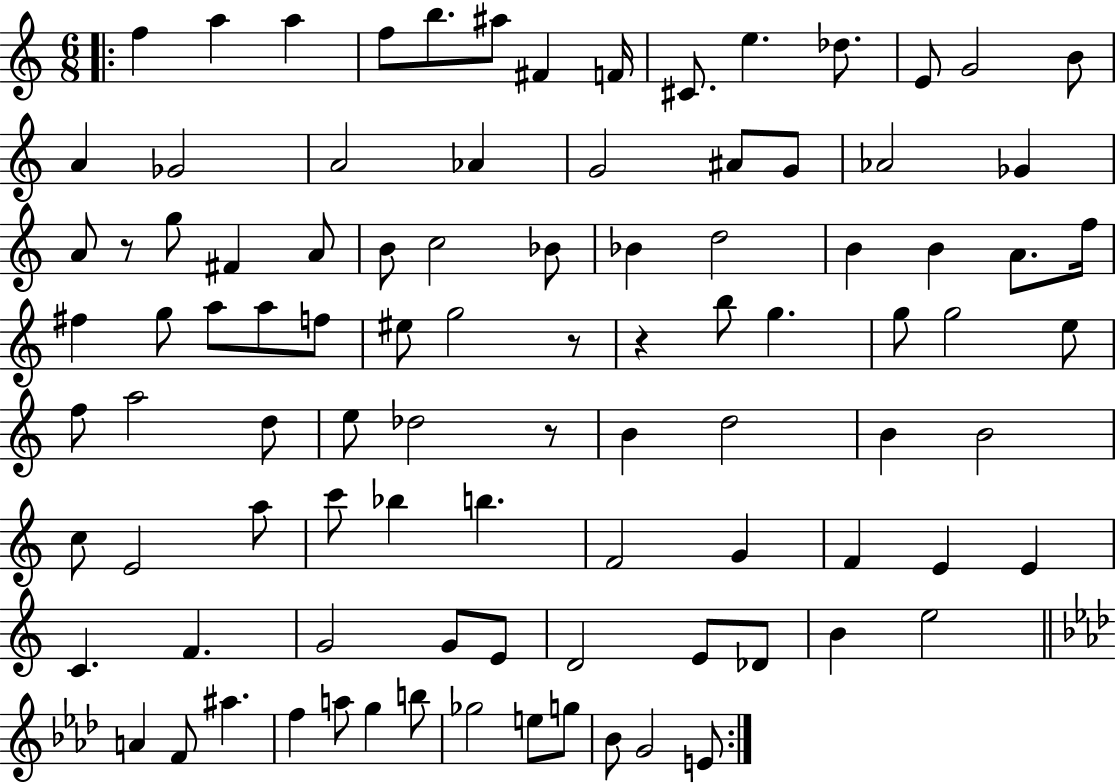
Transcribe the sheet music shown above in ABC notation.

X:1
T:
M:6/8
L:1/8
K:C
|: f2 a2 a2 | f b3/2 ^a ^F2 =F/2 | ^C3/2 e3 _d3/2 | E G4 B |
A2 _G4 | A4 _A2 | G4 ^A G | _A4 _G2 |
A z g ^F2 A | B c4 _B | _B2 d4 | B2 B2 A3/2 f/2 |
^f2 g a a =f | ^e g4 z | z2 b g3 | g g4 e |
f a4 d | e _d4 z | B2 d4 | B2 B4 |
c E4 a | c' _b2 =b3 | F4 G2 | F2 E2 E2 |
C3 F3 | G4 G E | D4 E _D | B2 e4 ||
K:Fm
=A2 F ^a3 | f2 =a g2 =b | _g4 =e =g | B G4 =E :|